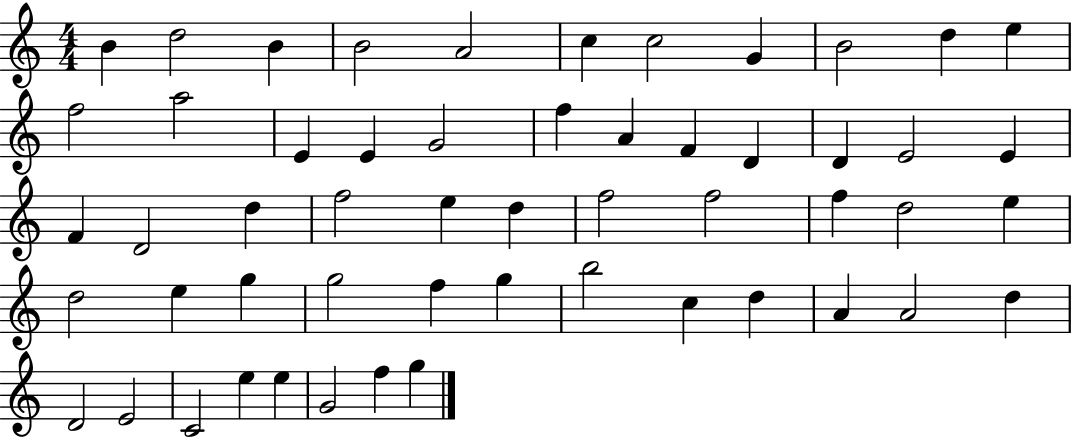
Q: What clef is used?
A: treble